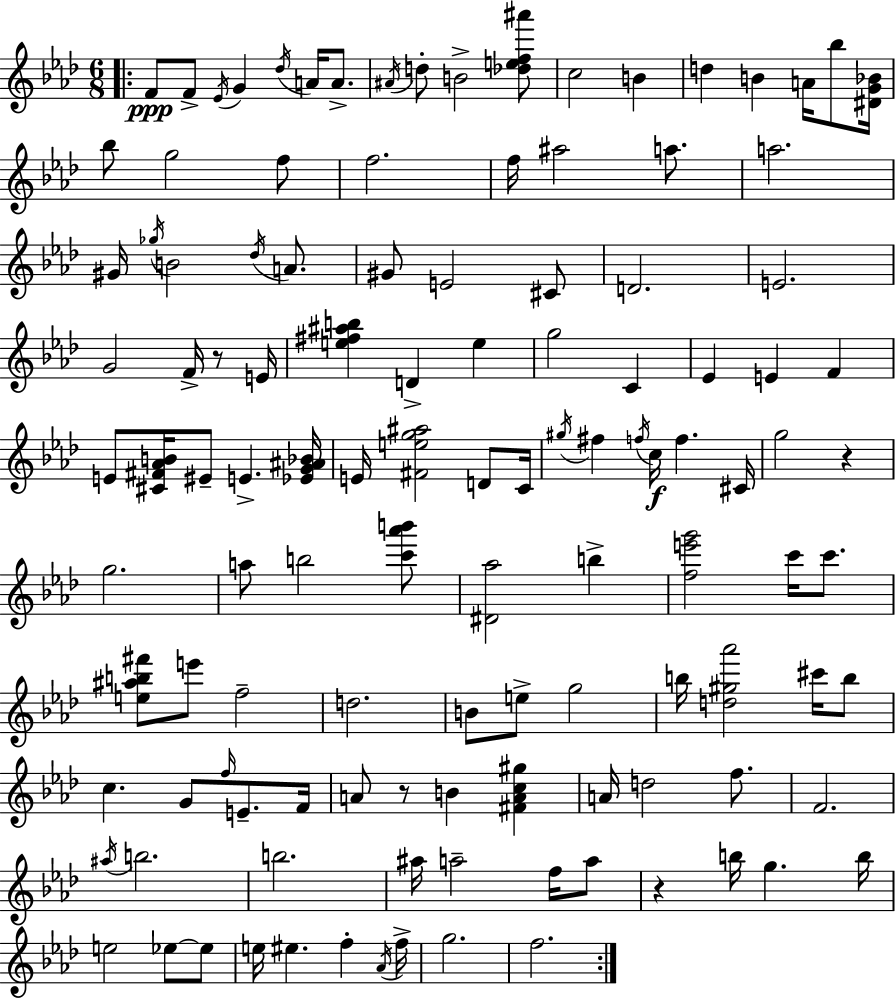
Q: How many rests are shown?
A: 4